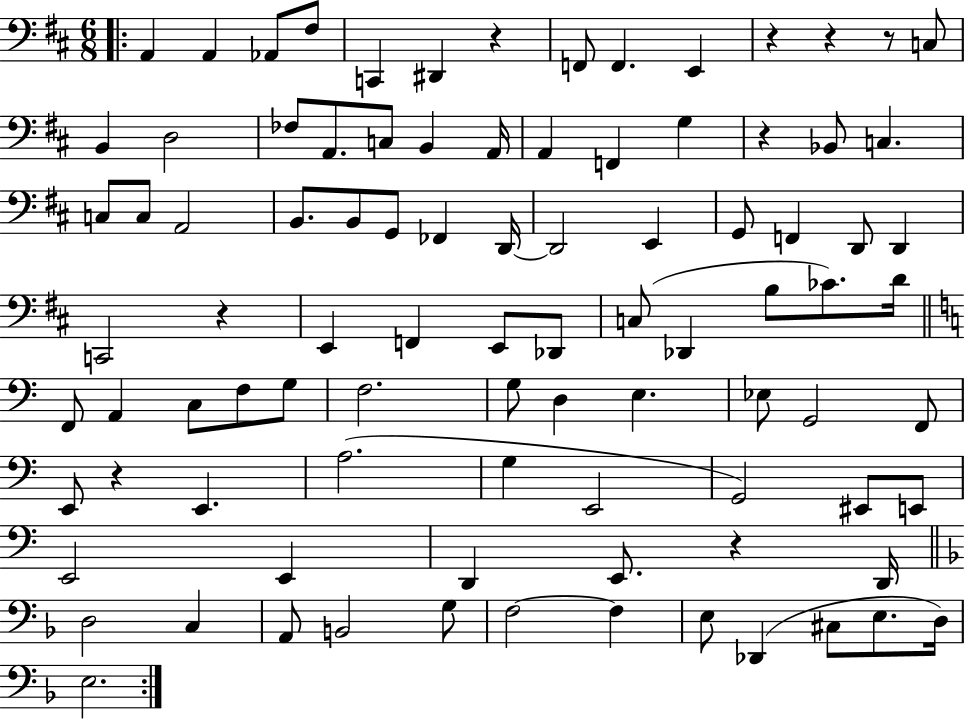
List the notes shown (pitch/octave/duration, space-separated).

A2/q A2/q Ab2/e F#3/e C2/q D#2/q R/q F2/e F2/q. E2/q R/q R/q R/e C3/e B2/q D3/h Fb3/e A2/e. C3/e B2/q A2/s A2/q F2/q G3/q R/q Bb2/e C3/q. C3/e C3/e A2/h B2/e. B2/e G2/e Fb2/q D2/s D2/h E2/q G2/e F2/q D2/e D2/q C2/h R/q E2/q F2/q E2/e Db2/e C3/e Db2/q B3/e Cb4/e. D4/s F2/e A2/q C3/e F3/e G3/e F3/h. G3/e D3/q E3/q. Eb3/e G2/h F2/e E2/e R/q E2/q. A3/h. G3/q E2/h G2/h E#2/e E2/e E2/h E2/q D2/q E2/e. R/q D2/s D3/h C3/q A2/e B2/h G3/e F3/h F3/q E3/e Db2/q C#3/e E3/e. D3/s E3/h.